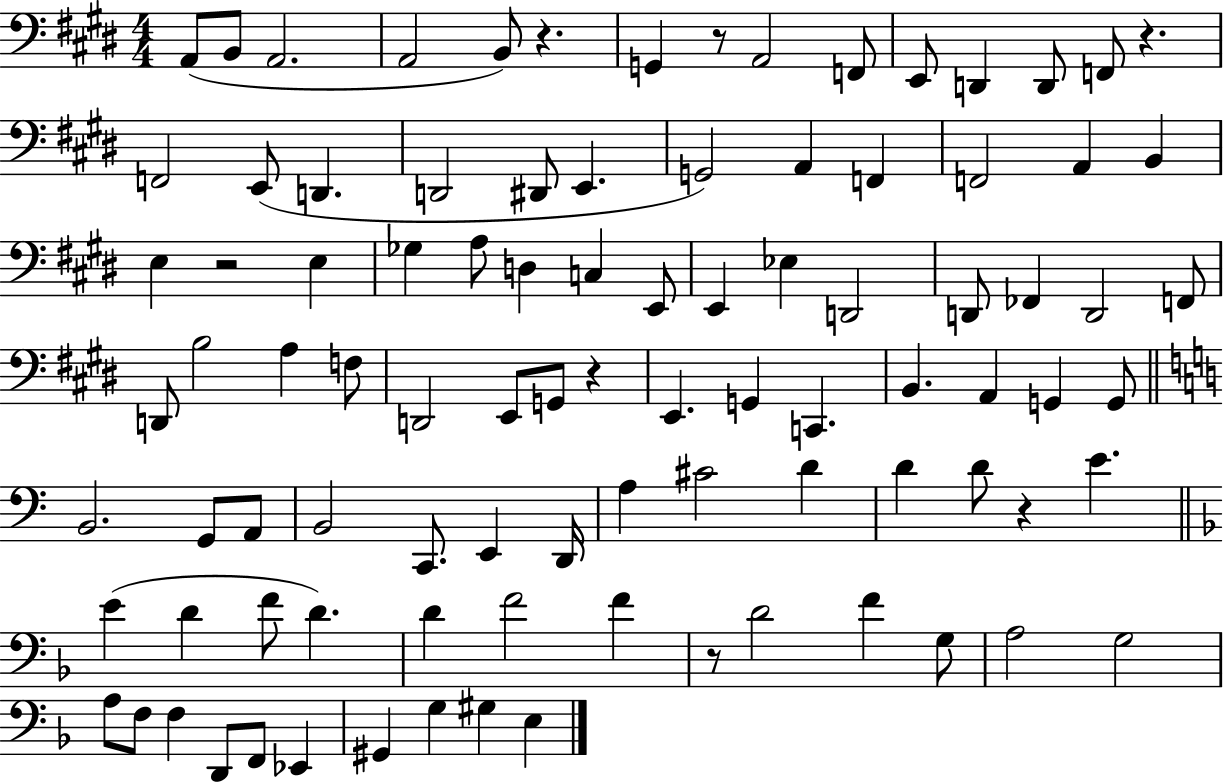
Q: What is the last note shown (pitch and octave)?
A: E3